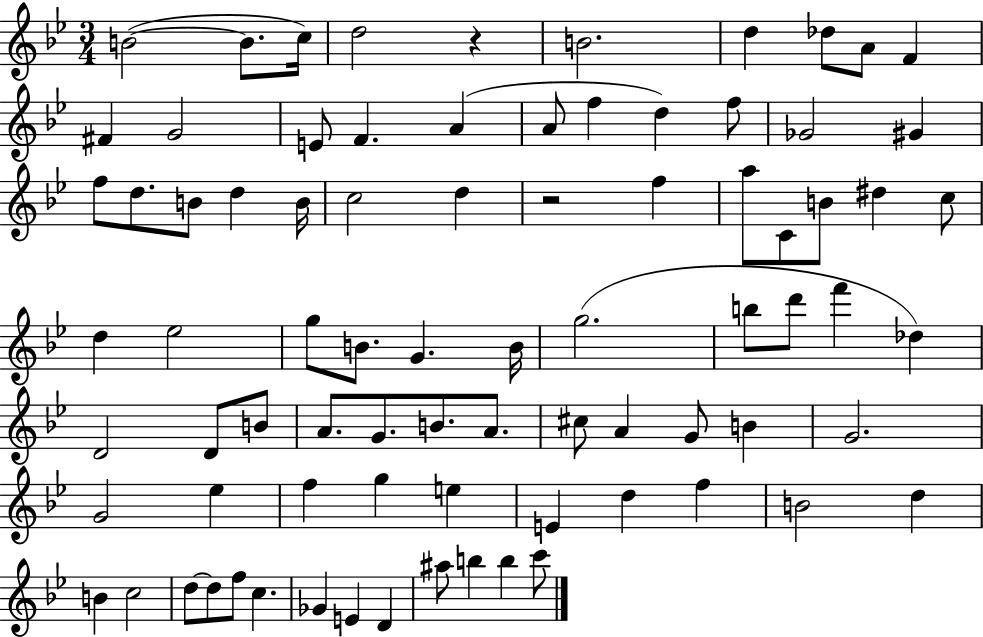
{
  \clef treble
  \numericTimeSignature
  \time 3/4
  \key bes \major
  b'2~( b'8. c''16) | d''2 r4 | b'2. | d''4 des''8 a'8 f'4 | \break fis'4 g'2 | e'8 f'4. a'4( | a'8 f''4 d''4) f''8 | ges'2 gis'4 | \break f''8 d''8. b'8 d''4 b'16 | c''2 d''4 | r2 f''4 | a''8 c'8 b'8 dis''4 c''8 | \break d''4 ees''2 | g''8 b'8. g'4. b'16 | g''2.( | b''8 d'''8 f'''4 des''4) | \break d'2 d'8 b'8 | a'8. g'8. b'8. a'8. | cis''8 a'4 g'8 b'4 | g'2. | \break g'2 ees''4 | f''4 g''4 e''4 | e'4 d''4 f''4 | b'2 d''4 | \break b'4 c''2 | d''8~ d''8 f''8 c''4. | ges'4 e'4 d'4 | ais''8 b''4 b''4 c'''8 | \break \bar "|."
}